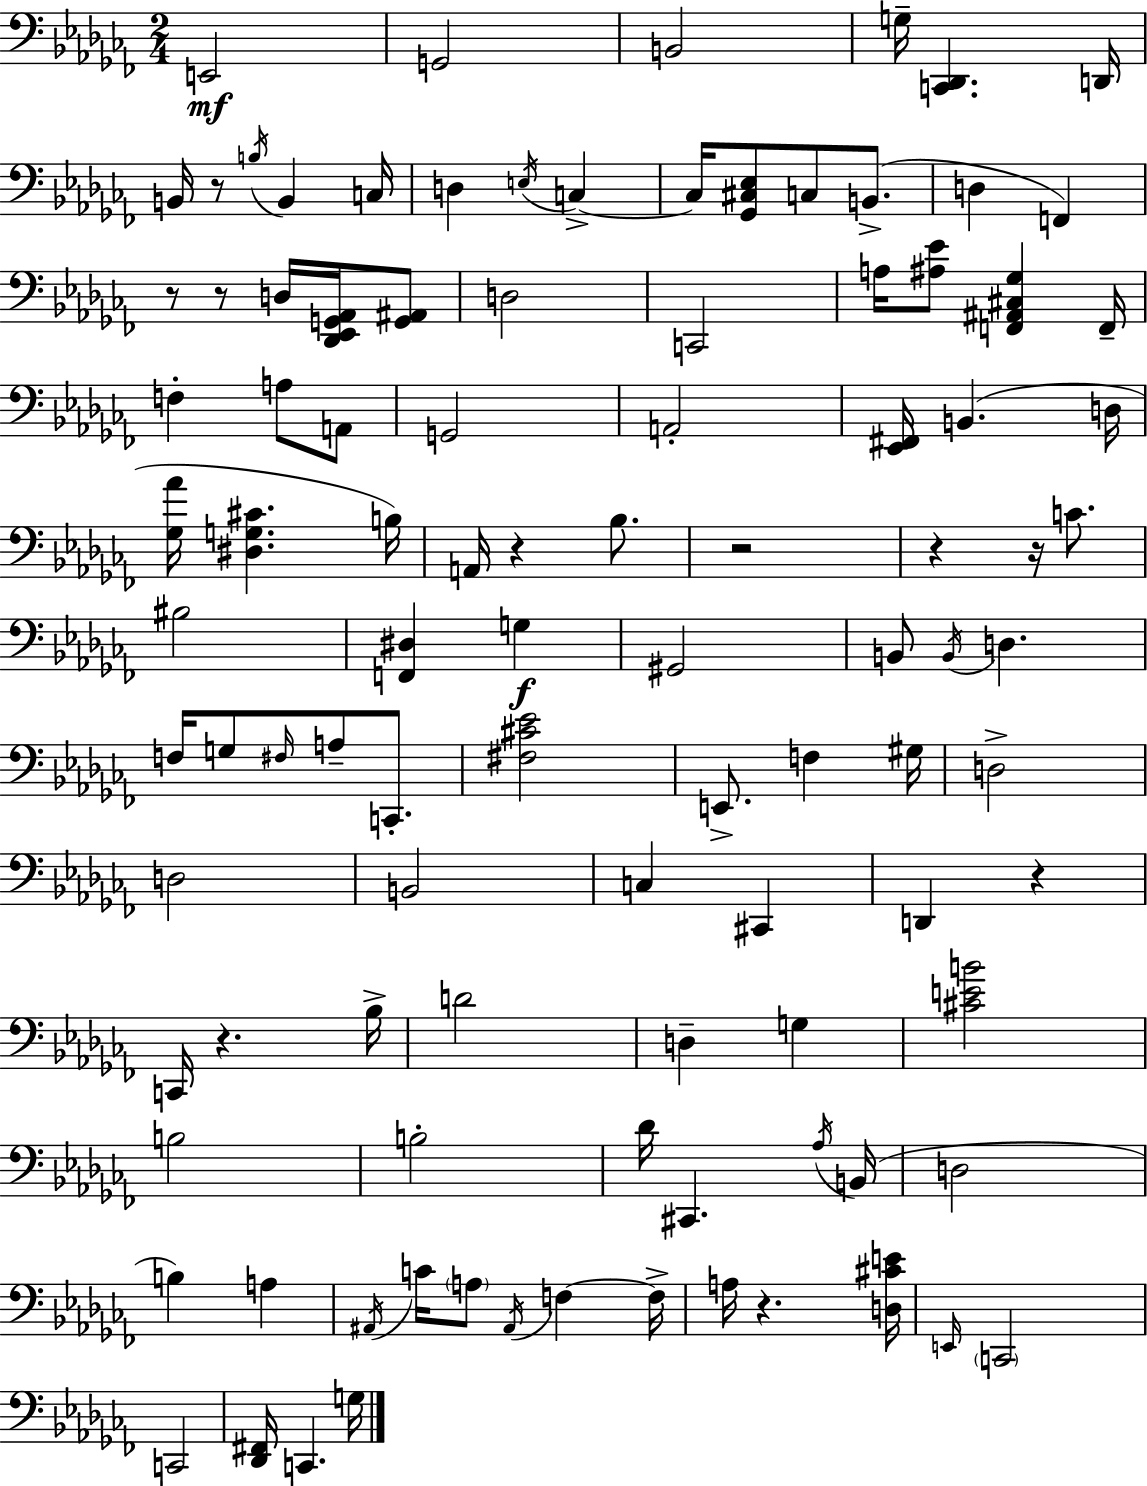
X:1
T:
M:2/4
L:1/8
K:Abm clef=bass
!mf!=E,,4 | =G,,4 | =B,,4 | !tenuto!=G,/2 [=C,,D,,]3 =D,,/2 |
=B,,/2 z {/=B,/2} =B,,2 =C,/2 | =D,2 {/=E,/2} !accent!=C,2- | =C,/2 [G,,^C,E,] =C, (!accent!=B,,3/2 | =D,2 =F,,2) |
z z =D,/2 [_D,,E,,=G,,A,,]/2 [=G,,^A,,] | =D,4 | =C,,4 | =A,/2 [^A,E] [=F,,^A,,^C,G,]2 !tenuto!=F,,/2 |
.=F,2 =A, =A,, | =G,,4 | .=A,,4 | [E,,^F,,]/2 (=B,,3 =D,/2 |
[G,A]/2 [^D,=G,^C]3 =B,/2) | =A,,/2 z2 B,3/2 | z4 | z2 z/2 =C3/2 |
^B,4 | [=F,,^D,]2 !f!=G,2 | ^G,,4 | =B,, {/=B,,/2} =D,3 |
=F,/2 =G, {^F,/2} !tenuto!=A, .=C,,3/2 | [^F,^CE]4 | !accent!=E,,3/2 =F,2 ^G,/2 | !accent!=D,4 |
=D,4 | =B,,4 | =C,2 ^C,,2 | =D,,2 z2 |
=C,,/2 z3 !accent!B,/2 | =D4 | !tenuto!=D,2 =G,2 | [^C=E=B]4 |
=B,4 | .=B,4 | D/2 ^C,,3 {/A,/2} (=B,,/2 | =D,4 |
=B,2) =A,2 | {/^A,,/2} =C/2 =A, {/^A,,/2} =F,2- !accent!=F,/2 | =A,/2 z3 [=D,^C=E]/2 | {=E,,/2} =C,,4 |
=C,,4 | [D,,^F,,]/2 =C,,3 =G,/2 |]